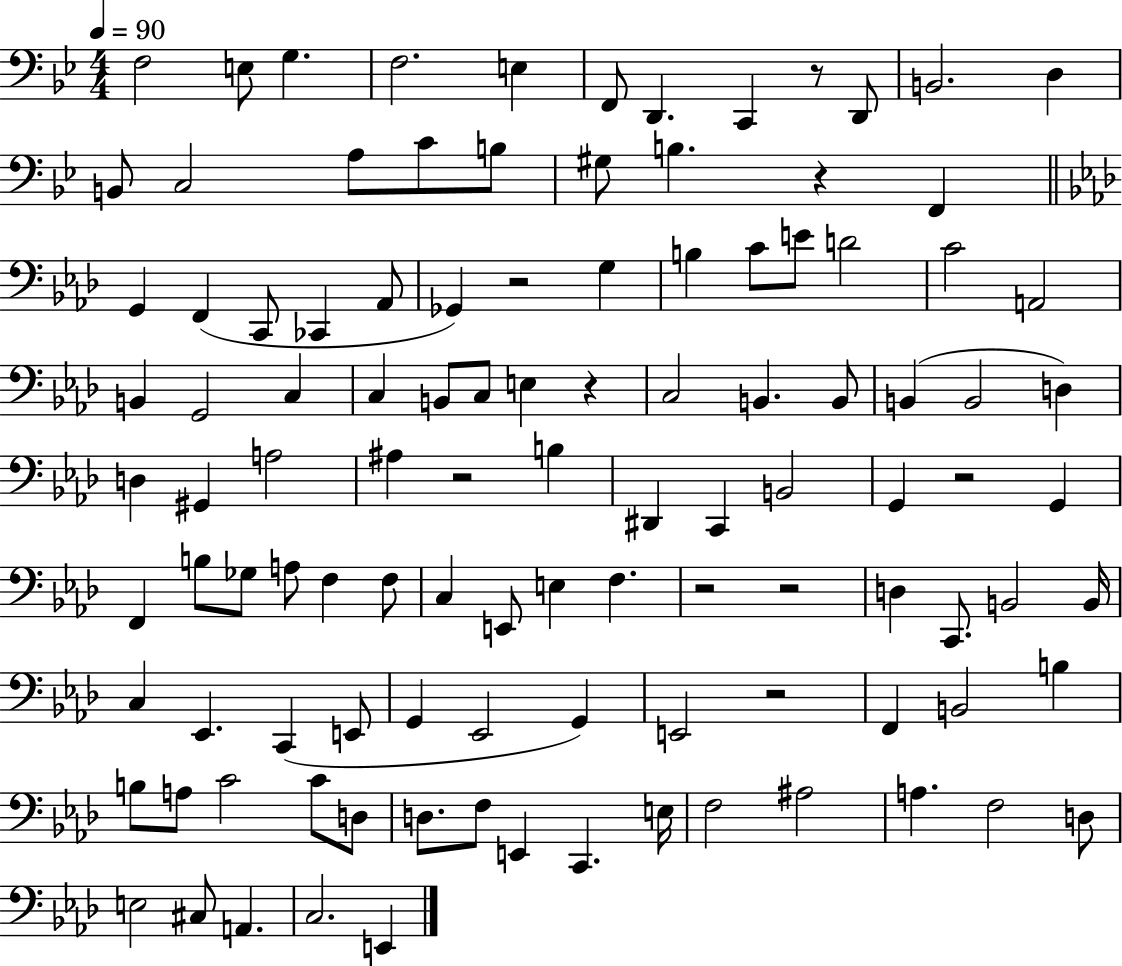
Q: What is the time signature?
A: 4/4